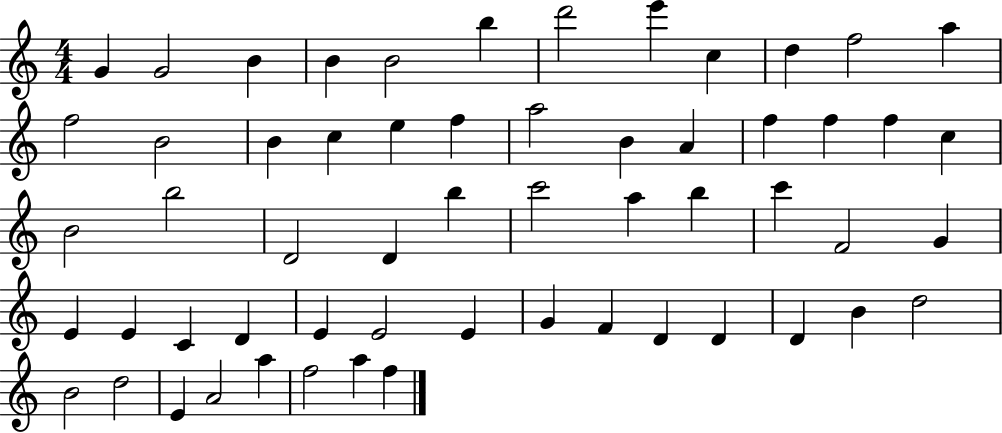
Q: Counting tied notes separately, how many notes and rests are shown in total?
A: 58